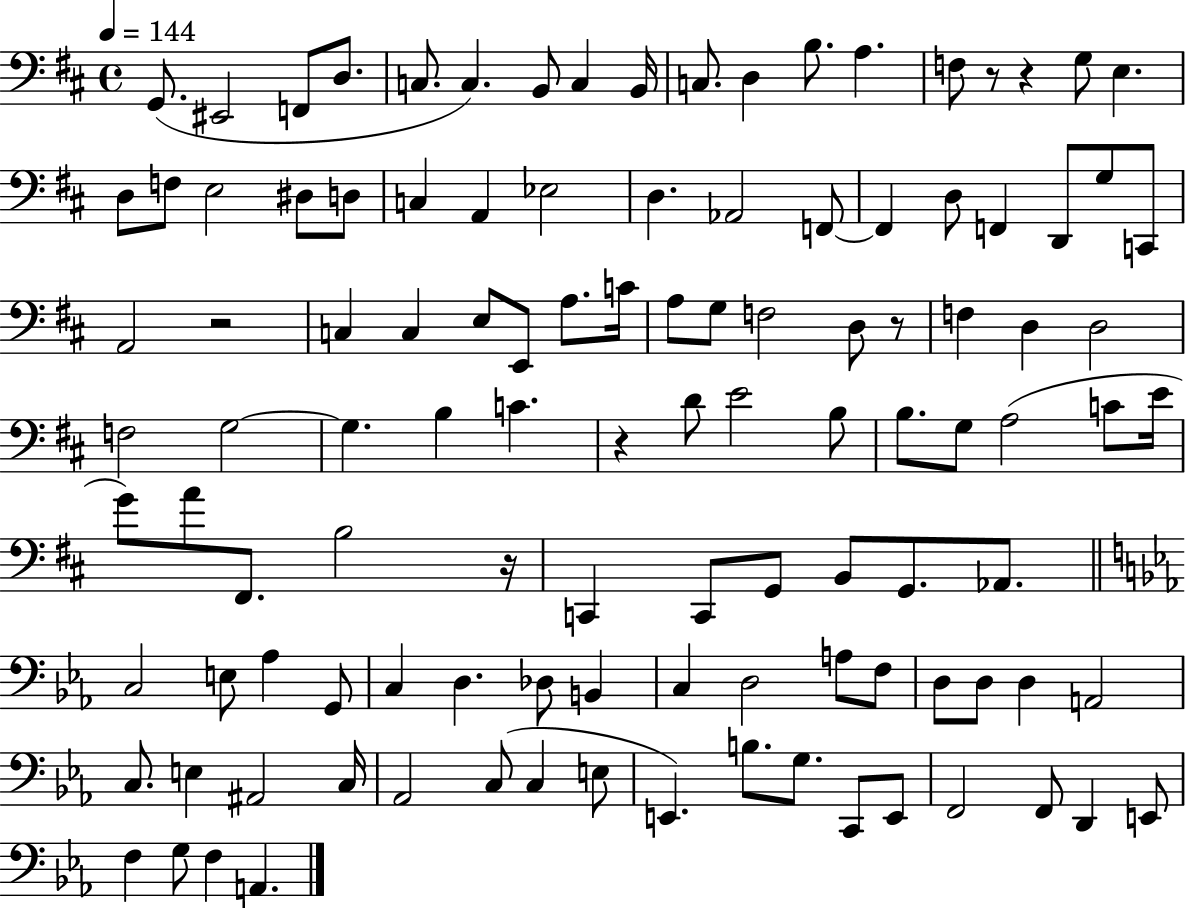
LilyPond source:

{
  \clef bass
  \time 4/4
  \defaultTimeSignature
  \key d \major
  \tempo 4 = 144
  g,8.( eis,2 f,8 d8. | c8. c4.) b,8 c4 b,16 | c8. d4 b8. a4. | f8 r8 r4 g8 e4. | \break d8 f8 e2 dis8 d8 | c4 a,4 ees2 | d4. aes,2 f,8~ | f,4 d8 f,4 d,8 g8 c,8 | \break a,2 r2 | c4 c4 e8 e,8 a8. c'16 | a8 g8 f2 d8 r8 | f4 d4 d2 | \break f2 g2~ | g4. b4 c'4. | r4 d'8 e'2 b8 | b8. g8 a2( c'8 e'16 | \break g'8) a'8 fis,8. b2 r16 | c,4 c,8 g,8 b,8 g,8. aes,8. | \bar "||" \break \key ees \major c2 e8 aes4 g,8 | c4 d4. des8 b,4 | c4 d2 a8 f8 | d8 d8 d4 a,2 | \break c8. e4 ais,2 c16 | aes,2 c8( c4 e8 | e,4.) b8. g8. c,8 e,8 | f,2 f,8 d,4 e,8 | \break f4 g8 f4 a,4. | \bar "|."
}